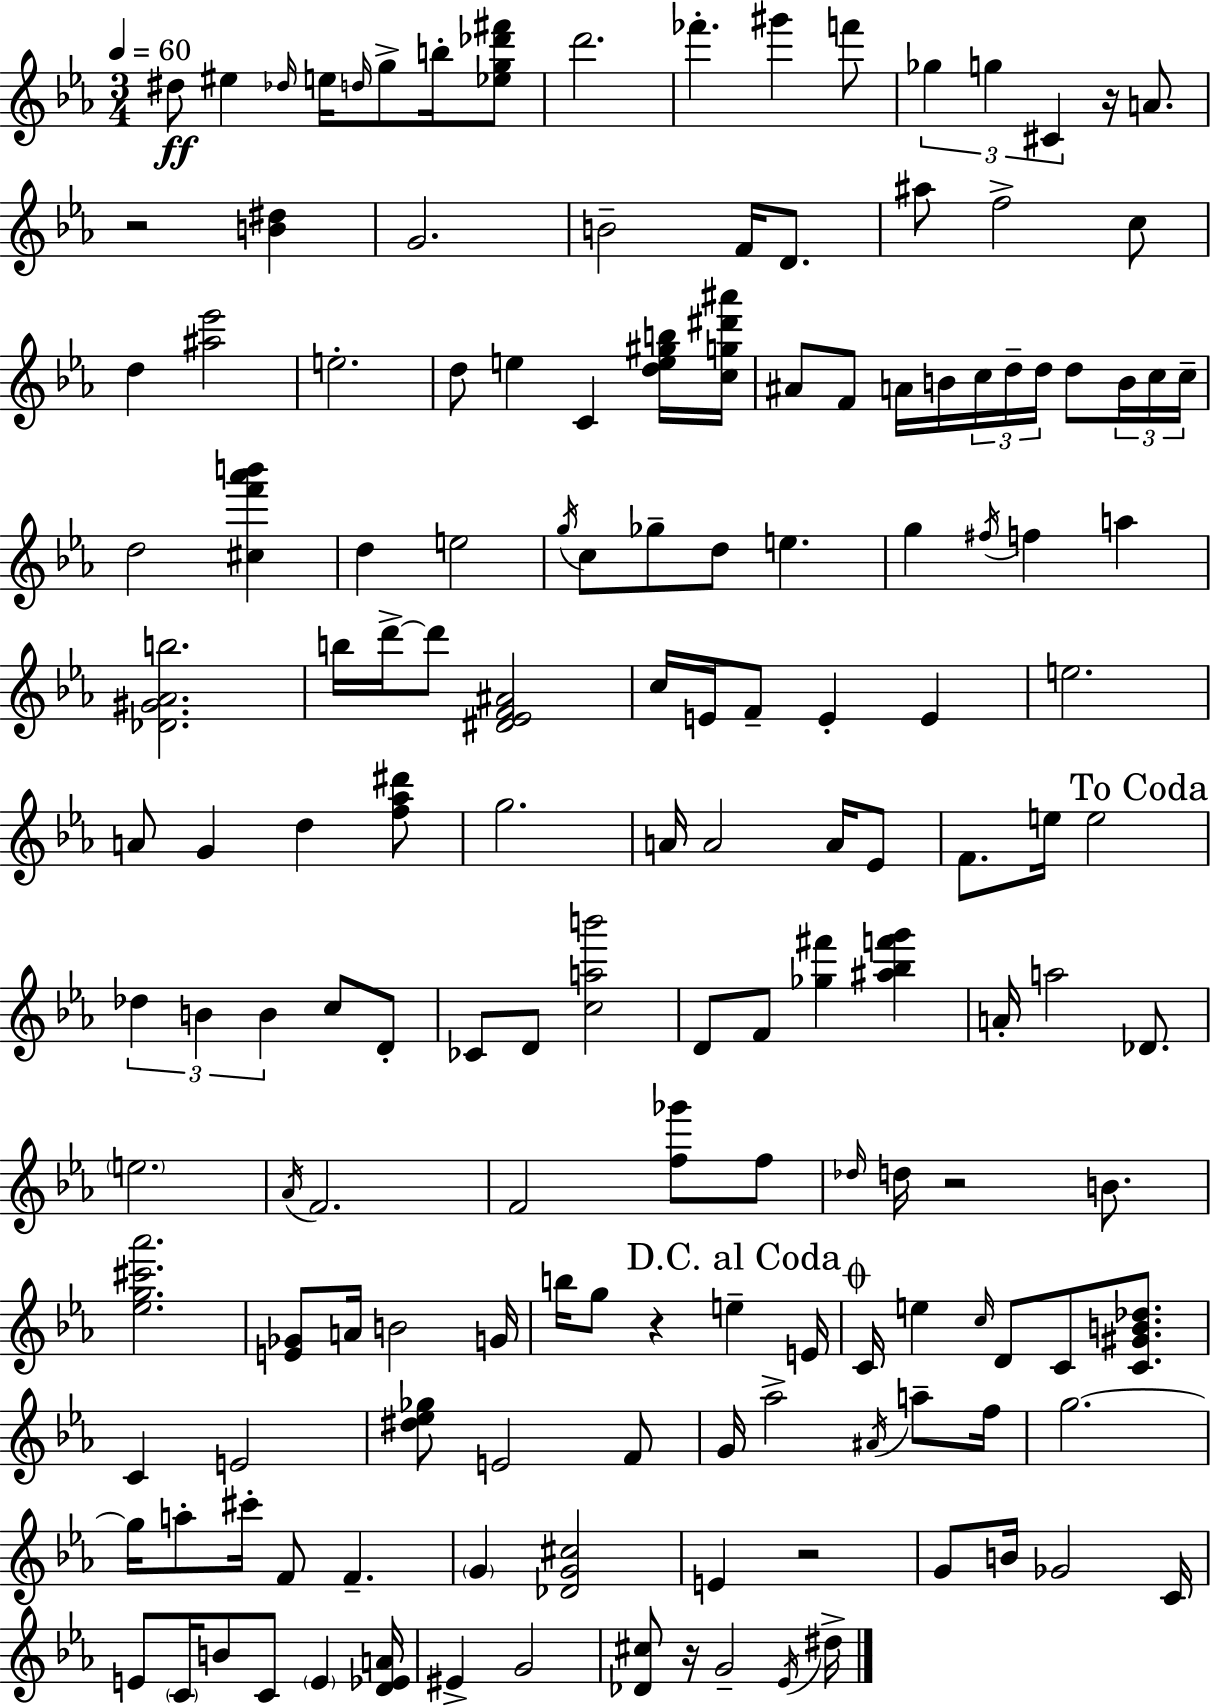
X:1
T:
M:3/4
L:1/8
Q:1/4=60
K:Eb
!ff!^d ^e2 {_d/2} =e/2 {=d/2} !accent!g .=b/2 [_eg_d'^f'] | d'6 | ._f'3 ^g'2 =f' | (3_g2 =g2 ^C2 z/2 =A3/2 |
z4 [=B^d]2 | G6 | !tenuto!=B4 F/2 D3/2 | ^a !accent!f4 c |
d2 [^ae']4 | .=e6 | d =e2 C2 [d=e^g=b]/2 [c=g^d'^a']/2 | ^A F =A/2 =B/2 (3c/2 !tenuto!d/2 d/2 d (3=B/2 c/2 !tenuto!c/2 |
d4 [^cf'a'=b']2 | d2 =e4 | {/g/2} c !tenuto!_g d =e3 | g2 {/^f/2} =f2 =a2 |
[_D^GA=b]6 | =b/2 !accent!d'/2- d' [^DEF^A]4 | c/2 =E/2 !tenuto!F .=E2 =E2 | =e6 |
=A G2 d2 [f_a^d'] | g6 | =A/2 =A4 =A/2 E | F3/2 =e/2 =e4 "^To Coda"|
(3_d2 =B2 =B2 c .=D | _C D [=c=a=b']4 | D F [_g^f']2 [^ab=f'=g']2 | .=A/2 =a4 _D3/2 |
=e6 | {/A/2} F6 | F4 [f_g'] f | {_d/2} =d/2 z4 =B3/2 |
[eg^c'a']6 | [=E_G] =A/2 =B4 =G/2 | =b/2 g z2 !tenuto!=e2 =E/2 "^D.C. al Coda"| !coda!C/2 =e2 {c/2} D C [C^G=B_d]3/2 |
C2 =E4 | [^de_g] =E4 F | G/2 !accent!a4 {/^A/2} !tenuto!=a f/2 | g6- |
g/2 .=a .^c'/2 F !tenuto!F3 | G2 [_DG^c]4 | =E2 z4 | G =B/2 _G4 C/2 |
=E C/2 =B C =E2 [D_E=A]/2 | !accent!^E2 G4 | [_D^c] z/2 !tenuto!G4 {/E/2} !accent!^d/2 |]